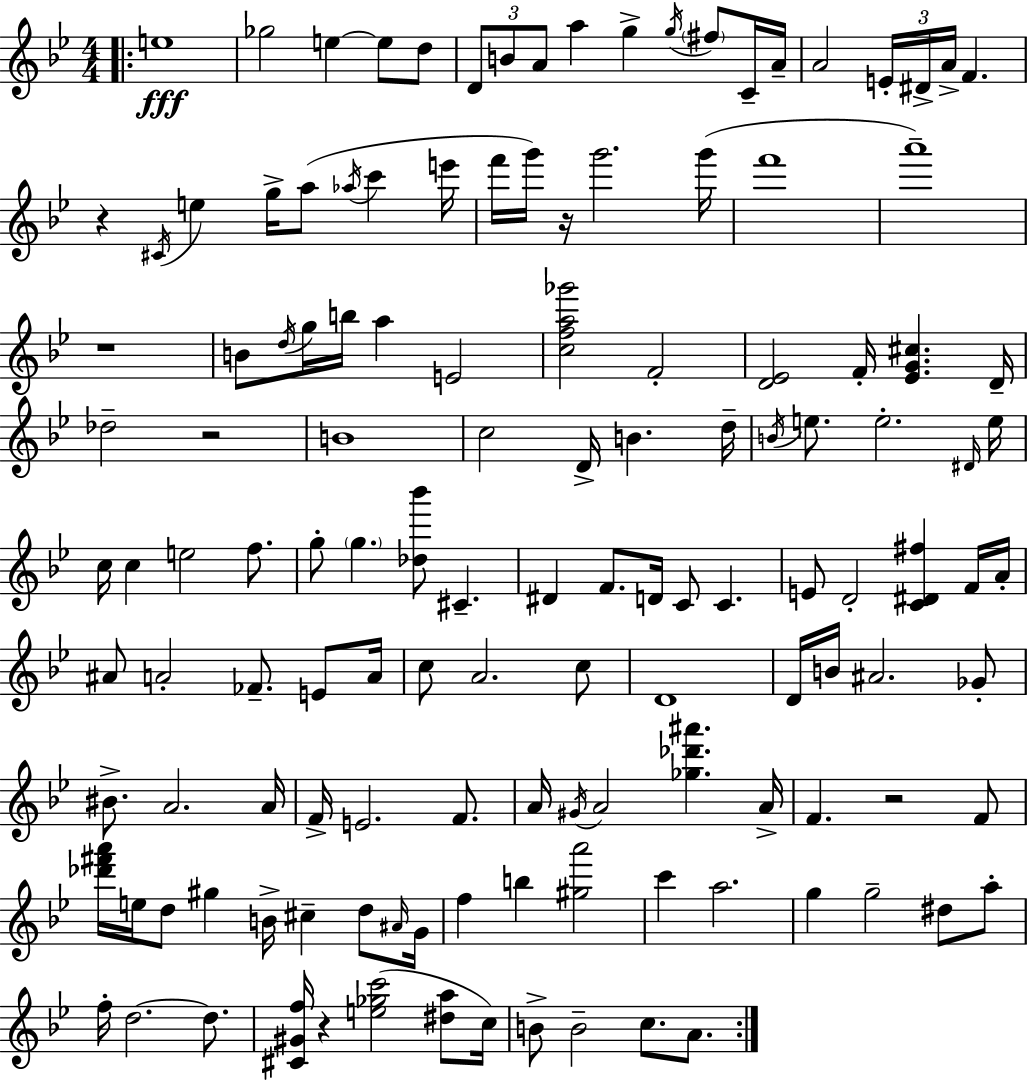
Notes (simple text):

E5/w Gb5/h E5/q E5/e D5/e 3(D4/e B4/e A4/e) A5/q G5/q {G5/s} F#5/e C4/s A4/s A4/h 3(E4/s D#4/s A4/s) F4/q. R/q {C#4/s} E5/q G5/s A5/e {Ab5/s} C6/q E6/s F6/s G6/s R/s G6/h. G6/s F6/w A6/w R/w B4/e {D5/s} G5/s B5/s A5/q E4/h [C5,F5,A5,Gb6]/h F4/h [D4,Eb4]/h F4/s [Eb4,G4,C#5]/q. D4/s Db5/h R/h B4/w C5/h D4/s B4/q. D5/s {B4/s} E5/e. E5/h. {D#4/s} E5/s C5/s C5/q E5/h F5/e. G5/e G5/q. [Db5,Bb6]/e C#4/q. D#4/q F4/e. D4/s C4/e C4/q. E4/e D4/h [C4,D#4,F#5]/q F4/s A4/s A#4/e A4/h Fb4/e. E4/e A4/s C5/e A4/h. C5/e D4/w D4/s B4/s A#4/h. Gb4/e B#4/e. A4/h. A4/s F4/s E4/h. F4/e. A4/s {G#4/s} A4/h [Gb5,Db6,A#6]/q. A4/s F4/q. R/h F4/e [Db6,F#6,A6]/s E5/s D5/e G#5/q B4/s C#5/q D5/e {A#4/s} G4/s F5/q B5/q [G#5,A6]/h C6/q A5/h. G5/q G5/h D#5/e A5/e F5/s D5/h. D5/e. [C#4,G#4,F5]/s R/q [E5,Gb5,C6]/h [D#5,A5]/e C5/s B4/e B4/h C5/e. A4/e.